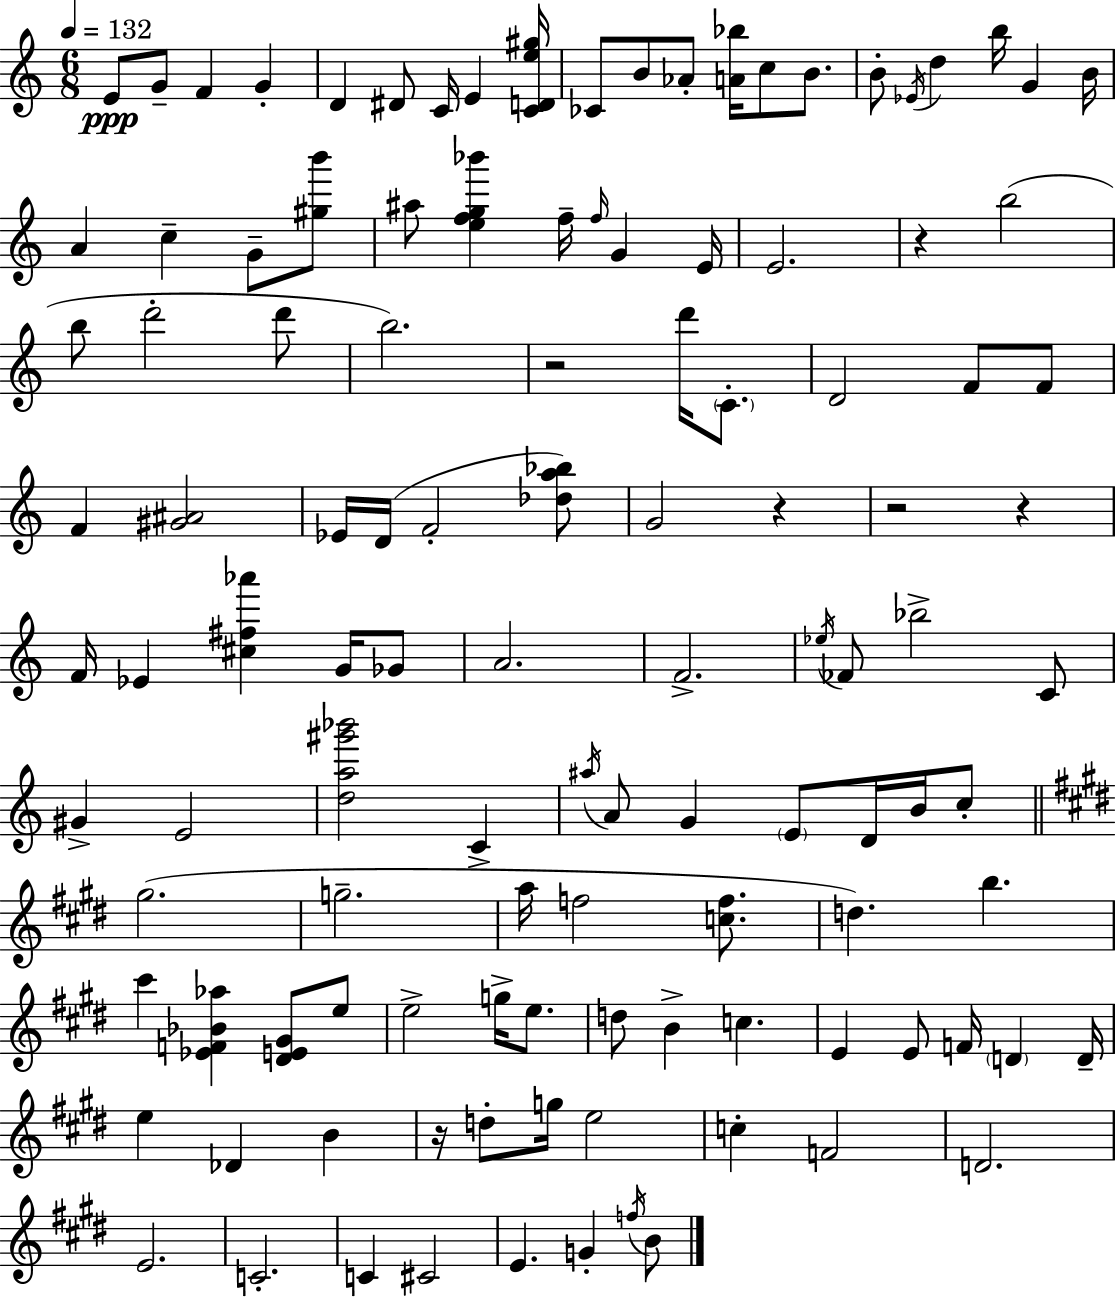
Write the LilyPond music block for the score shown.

{
  \clef treble
  \numericTimeSignature
  \time 6/8
  \key a \minor
  \tempo 4 = 132
  e'8\ppp g'8-- f'4 g'4-. | d'4 dis'8 c'16 e'4 <c' d' e'' gis''>16 | ces'8 b'8 aes'8-. <a' bes''>16 c''8 b'8. | b'8-. \acciaccatura { ees'16 } d''4 b''16 g'4 b'16 | \break a'4 c''4-- g'8-- <gis'' b'''>8 | ais''8 <e'' f'' g'' bes'''>4 f''16-- \grace { f''16 } g'4 e'16 | e'2. | r4 b''2( | \break b''8 d'''2-. d'''8 | b''2.) | r2 d'''16 \parenthesize c'8.-. | d'2 f'8 f'8 | \break f'4 <gis' ais'>2 | ees'16 d'16( f'2-. <des'' a'' bes''>8) | g'2 r4 | r2 r4 | \break f'16 ees'4 <cis'' fis'' aes'''>4 g'16 ges'8 | a'2. | f'2.-> | \acciaccatura { ees''16 } fes'8 bes''2-> c'8 | \break gis'4-> e'2 | <d'' a'' gis''' bes'''>2 c'4-> | \acciaccatura { ais''16 } a'8 g'4 \parenthesize e'8 d'16 b'16 c''8-. | \bar "||" \break \key e \major gis''2.( | g''2.-- | a''16 f''2 <c'' f''>8. | d''4.) b''4. | \break cis'''4 <ees' f' bes' aes''>4 <dis' e' gis'>8 e''8 | e''2-> g''16-> e''8. | d''8 b'4-> c''4. | e'4 e'8 f'16 \parenthesize d'4 d'16-- | \break e''4 des'4 b'4 | r16 d''8-. g''16 e''2 | c''4-. f'2 | d'2. | \break e'2. | c'2.-. | c'4 cis'2 | e'4. g'4-. \acciaccatura { f''16 } b'8 | \break \bar "|."
}